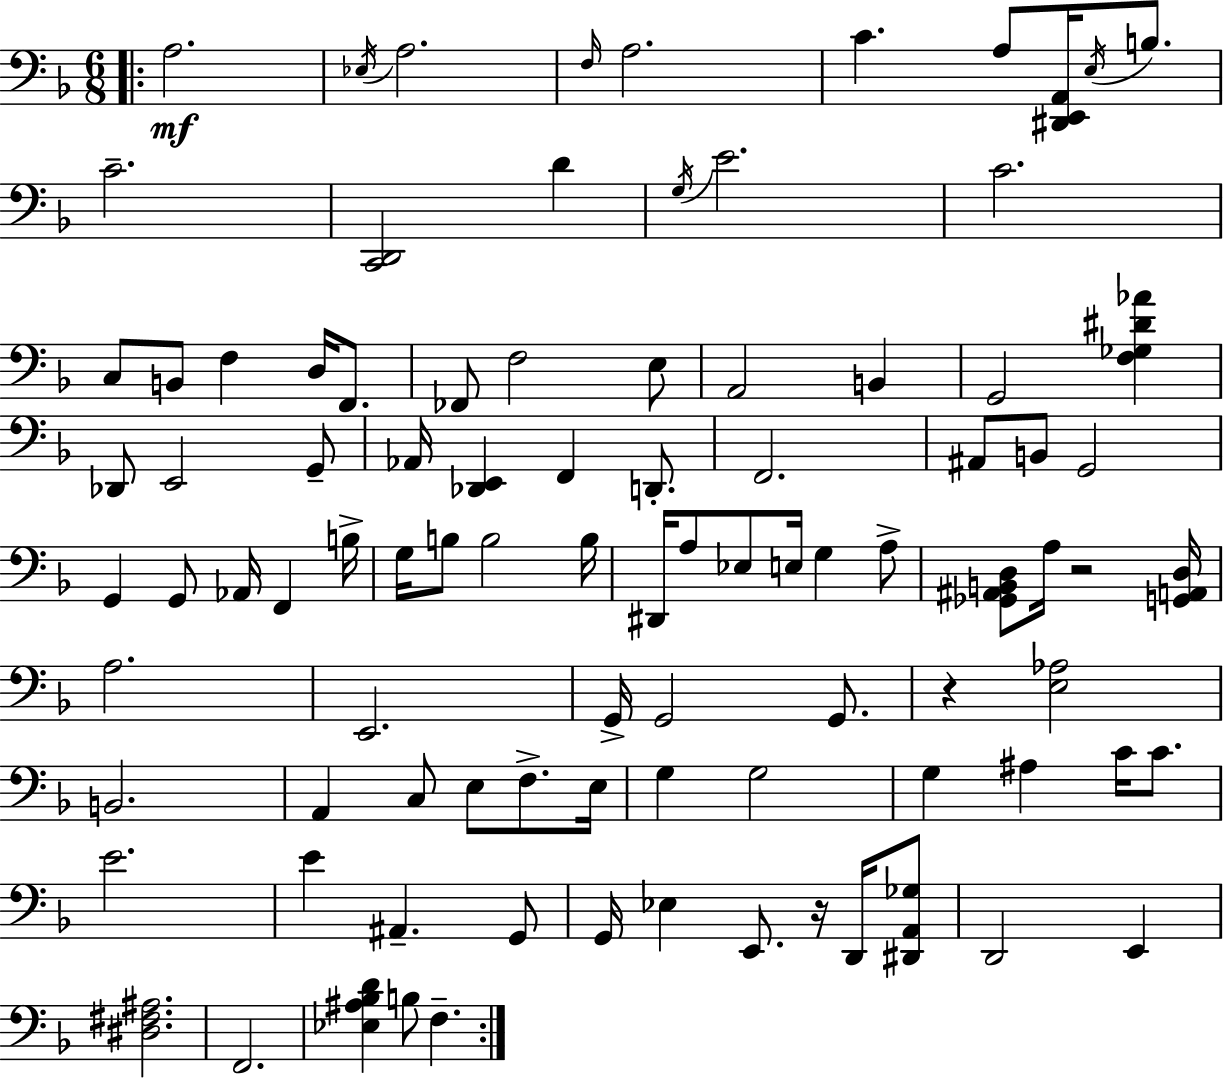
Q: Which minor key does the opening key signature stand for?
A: D minor